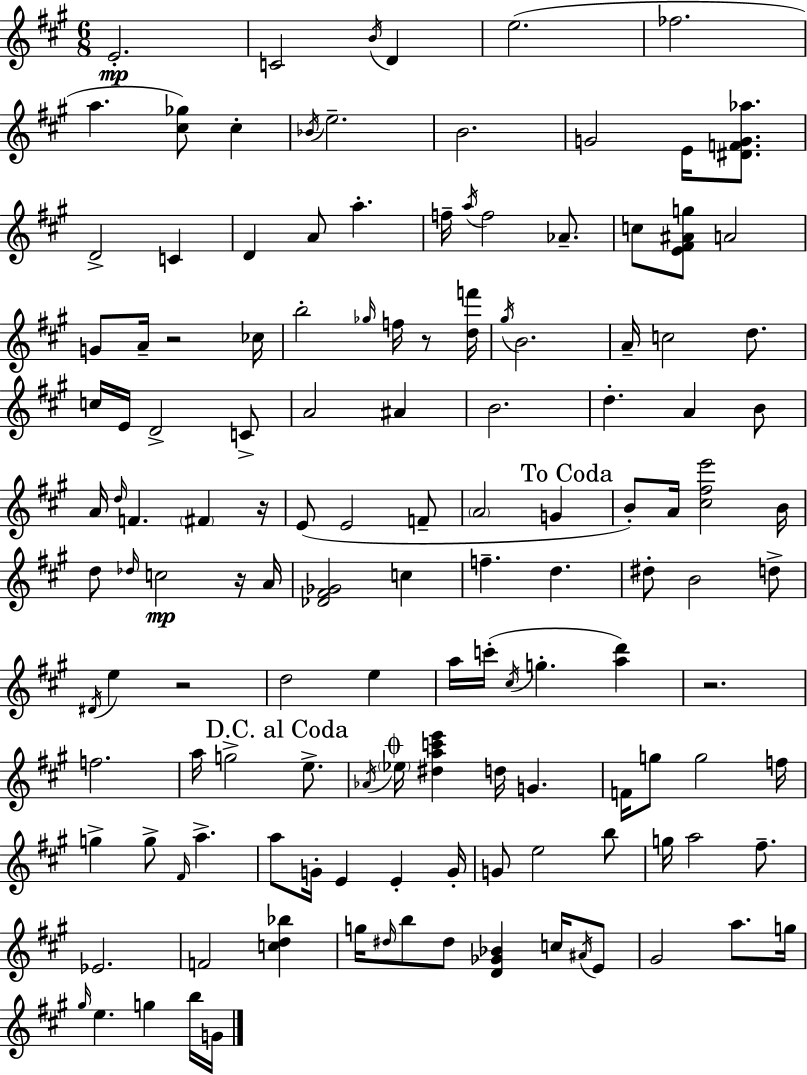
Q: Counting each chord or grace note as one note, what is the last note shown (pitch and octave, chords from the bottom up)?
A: G4